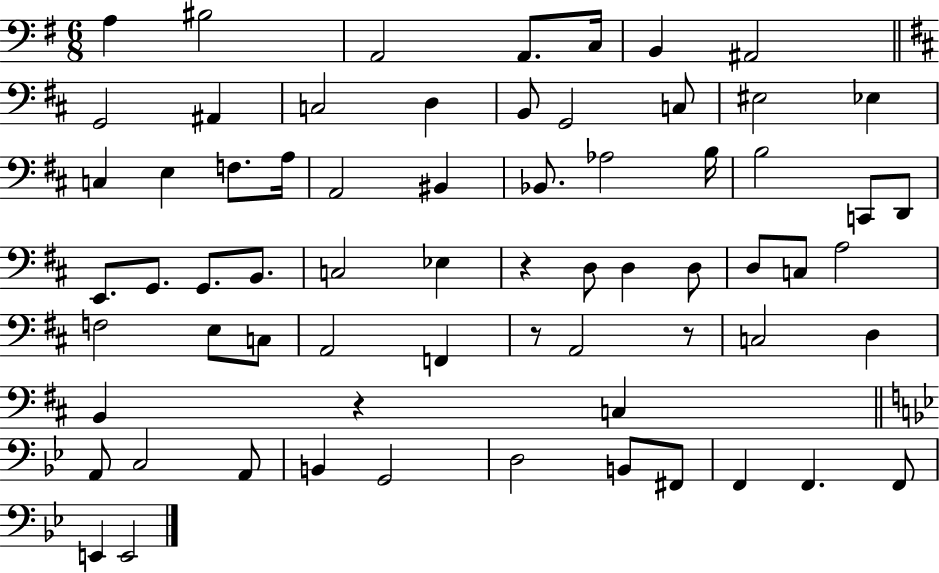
X:1
T:
M:6/8
L:1/8
K:G clef=bass
A,2 ^B,4 | A,,4 A,,3/2 C,/2 | B,,2 ^A,,4 ||
K:Bm clef=bass
G,,4 ^A,,2 | =C,4 D,2 | B,, G,,4 =C, | ^E,4 _E,2 |
=C,2 E,2 =F,3/2 A,/2 | A,,4 ^B,,2 | _B,,3/2 _A,4 =B,/2 | B,4 =C,, D,, |
E,,3/2 G,,3/2 G,,3/2 B,,3/2 | =C,4 _E,2 | z2 D, D,2 D, | D, =C, A,4 |
=F,4 E, =C, | A,,4 =F,,2 | z A,,4 z | =C,4 D,2 |
B,,2 z2 =C,2 ||
K:Bb clef=bass
A,, C,4 A,, | =B,,2 G,,4 | D,4 =B,, ^F,, | F,,2 F,,3 F,, |
=E,,2 =E,,4 |]